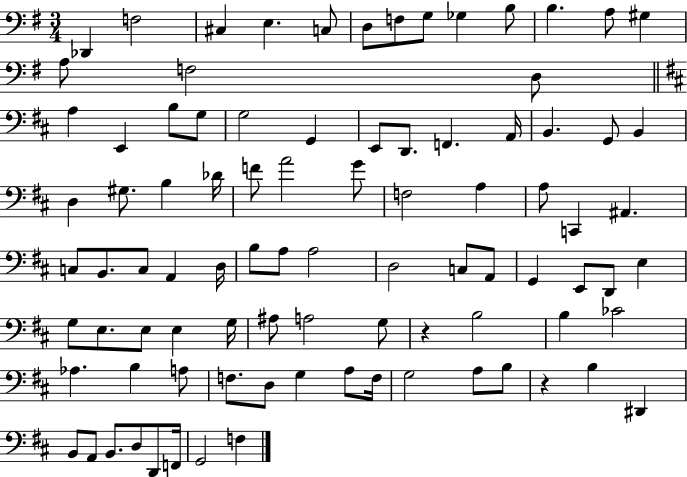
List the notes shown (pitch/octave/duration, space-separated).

Db2/q F3/h C#3/q E3/q. C3/e D3/e F3/e G3/e Gb3/q B3/e B3/q. A3/e G#3/q A3/e F3/h D3/e A3/q E2/q B3/e G3/e G3/h G2/q E2/e D2/e. F2/q. A2/s B2/q. G2/e B2/q D3/q G#3/e. B3/q Db4/s F4/e A4/h G4/e F3/h A3/q A3/e C2/q A#2/q. C3/e B2/e. C3/e A2/q D3/s B3/e A3/e A3/h D3/h C3/e A2/e G2/q E2/e D2/e E3/q G3/e E3/e. E3/e E3/q G3/s A#3/e A3/h G3/e R/q B3/h B3/q Cb4/h Ab3/q. B3/q A3/e F3/e. D3/e G3/q A3/e F3/s G3/h A3/e B3/e R/q B3/q D#2/q B2/e A2/e B2/e. D3/e D2/e F2/s G2/h F3/q